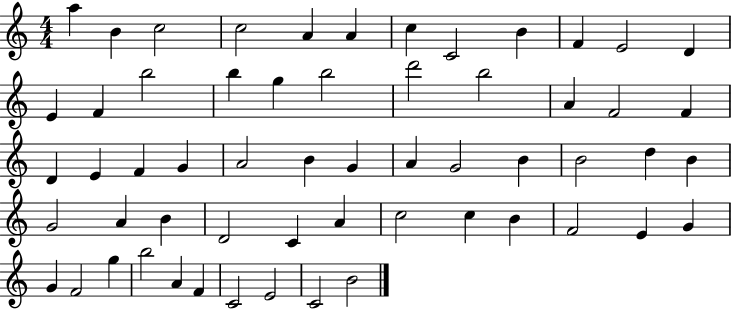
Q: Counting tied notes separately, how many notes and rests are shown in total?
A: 58